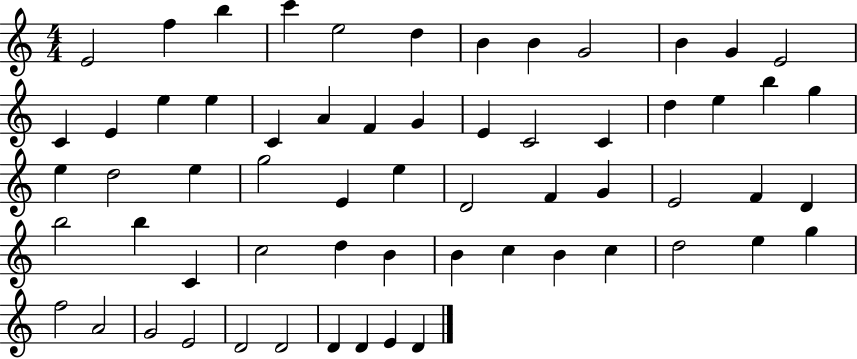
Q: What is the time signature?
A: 4/4